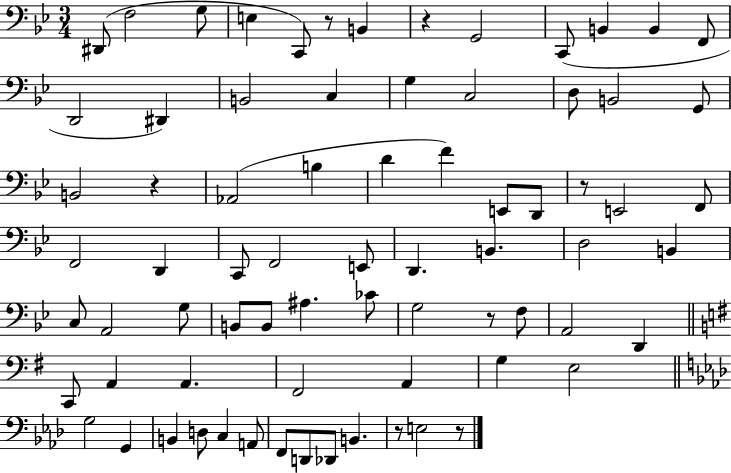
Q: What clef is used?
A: bass